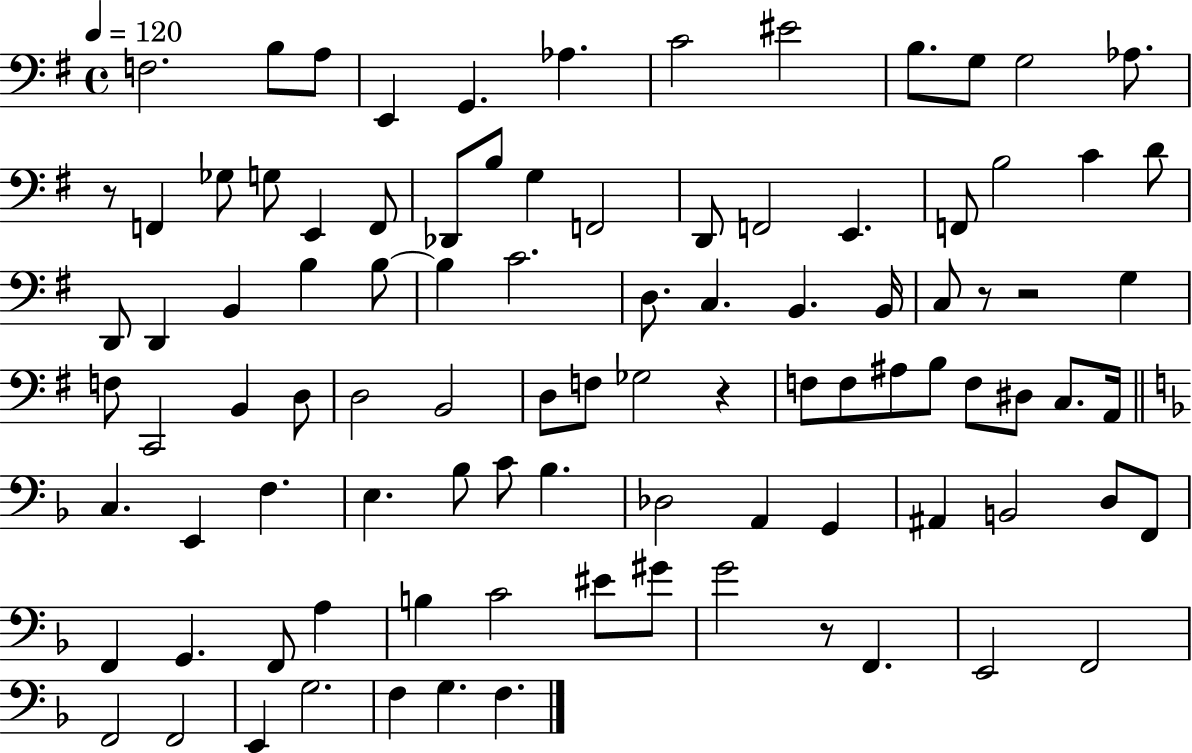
F3/h. B3/e A3/e E2/q G2/q. Ab3/q. C4/h E#4/h B3/e. G3/e G3/h Ab3/e. R/e F2/q Gb3/e G3/e E2/q F2/e Db2/e B3/e G3/q F2/h D2/e F2/h E2/q. F2/e B3/h C4/q D4/e D2/e D2/q B2/q B3/q B3/e B3/q C4/h. D3/e. C3/q. B2/q. B2/s C3/e R/e R/h G3/q F3/e C2/h B2/q D3/e D3/h B2/h D3/e F3/e Gb3/h R/q F3/e F3/e A#3/e B3/e F3/e D#3/e C3/e. A2/s C3/q. E2/q F3/q. E3/q. Bb3/e C4/e Bb3/q. Db3/h A2/q G2/q A#2/q B2/h D3/e F2/e F2/q G2/q. F2/e A3/q B3/q C4/h E#4/e G#4/e G4/h R/e F2/q. E2/h F2/h F2/h F2/h E2/q G3/h. F3/q G3/q. F3/q.